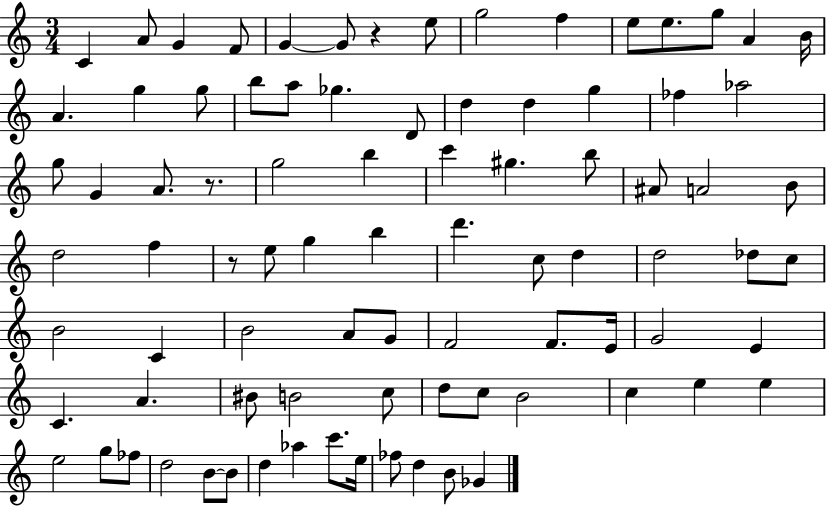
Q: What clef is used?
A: treble